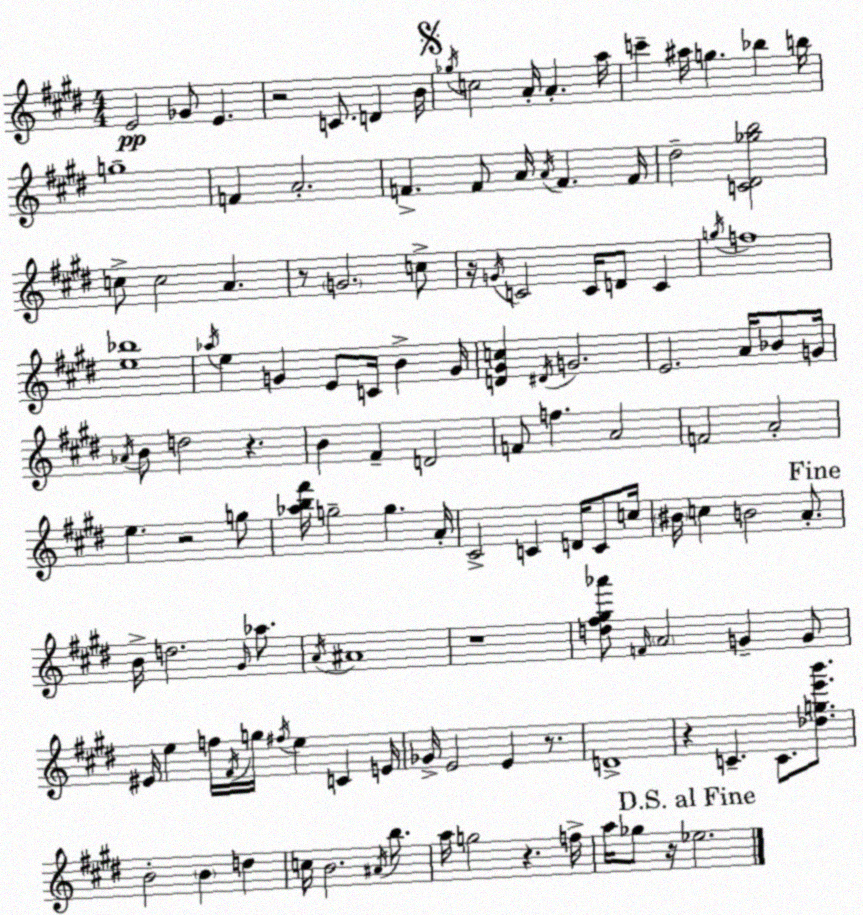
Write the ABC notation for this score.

X:1
T:
M:4/4
L:1/8
K:E
!pp!E4 _G E3 | z4 =C3/2 =D2 B/2 !segno!| {/_g/2} =c4 .A/2 .A3 a/2 | !tenuto!=c'2 ^a/2 =g3 _b2 =b/2 |
!tenuto!=g8 | =F2 .A6 | !accent!=F3 =F A/2 {/A/2} =F3 =F/2 | !tenuto!d4 [=CD_gb]4 |
!accent!=c =c4 A3 | z =G6 !accent!=c | z/2 {/=G/2} =C4 =C/2 =D =C2 | {/=g/2} =f8 |
[e_b]8 | {/_a/2} e2 =G2 E =C/2 !accent!B2 =G/2 | [=DG=c]2 {/^D/2} =G6 | E6 A/2 _B =G/2 |
{/_A/2} B =d4 z3 | B2 !tenuto!F2 =D4 | =F =f3 A4 | =F4 .A4 |
e3 z4 =g | [_abf']/2 !tenuto!=g4 =g3 .=A/2 | !accent!C4 =C2 =D/2 =C =c/2 | ^B/2 =c2 =B4 .A3/2 "^Fine"|
!accent!B/2 =d6 {G/2} _a3/2 | {/A/2} ^A8 | z8 | [=dfg_a'] {=F/2} =A4 !tenuto!=G2 =G |
^E/2 =e2 =f/2 {/^F/2} =g/2 {/^f/2} =e2 =C2 =E/2 | !accent!_G/2 E4 E2 z3/2 | !accent!=D8 | z2 !tenuto!=C3 =C3/2 [_d=ge'b']3/2 |
.B4 B2 =d2 | =c/2 B6 {/^A/2} b3/2 | a/2 =g4 z3 !accent!=f/2 | a/2 _g z/2 _e6 "^D.S. al Fine"|]